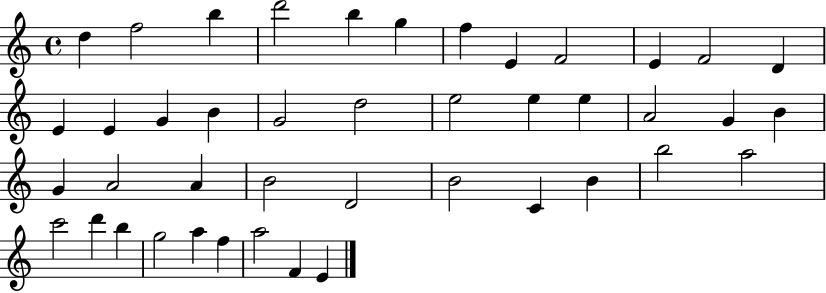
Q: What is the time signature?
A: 4/4